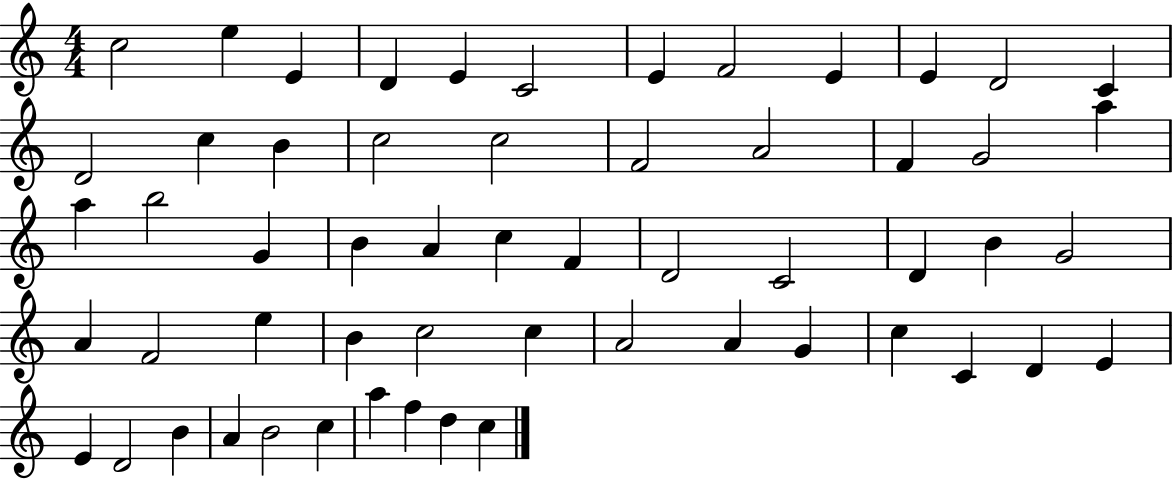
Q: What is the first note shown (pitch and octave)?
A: C5